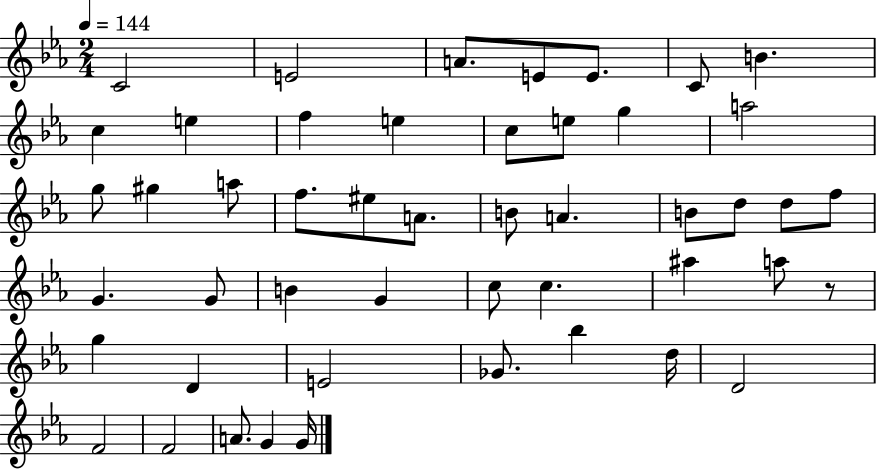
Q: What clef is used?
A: treble